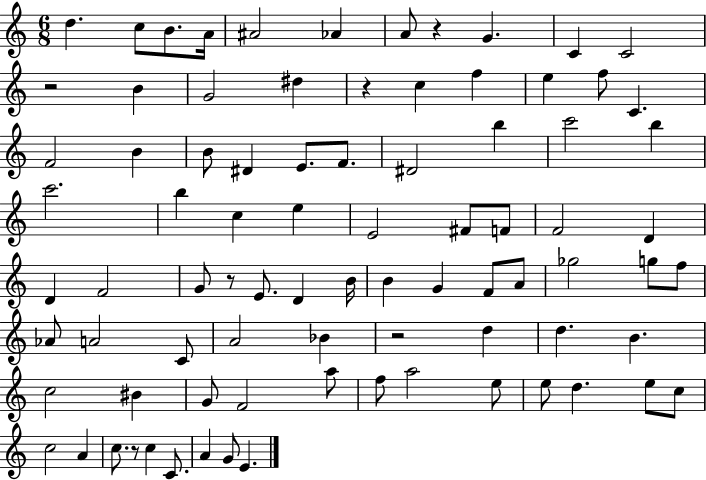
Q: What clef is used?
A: treble